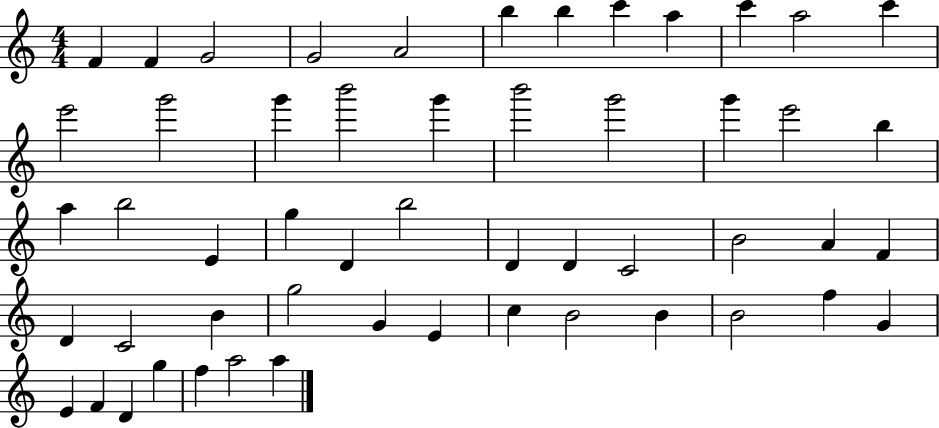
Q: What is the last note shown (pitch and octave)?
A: A5